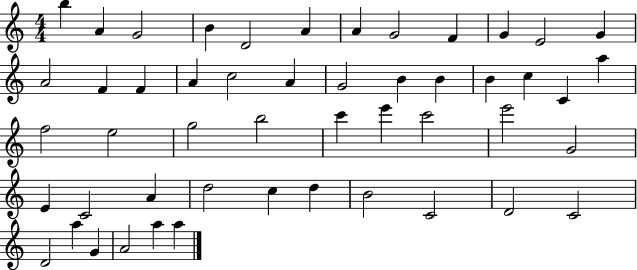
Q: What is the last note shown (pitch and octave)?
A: A5